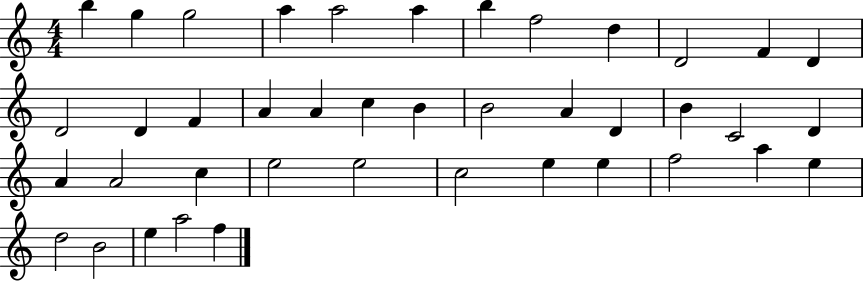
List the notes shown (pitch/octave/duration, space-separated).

B5/q G5/q G5/h A5/q A5/h A5/q B5/q F5/h D5/q D4/h F4/q D4/q D4/h D4/q F4/q A4/q A4/q C5/q B4/q B4/h A4/q D4/q B4/q C4/h D4/q A4/q A4/h C5/q E5/h E5/h C5/h E5/q E5/q F5/h A5/q E5/q D5/h B4/h E5/q A5/h F5/q